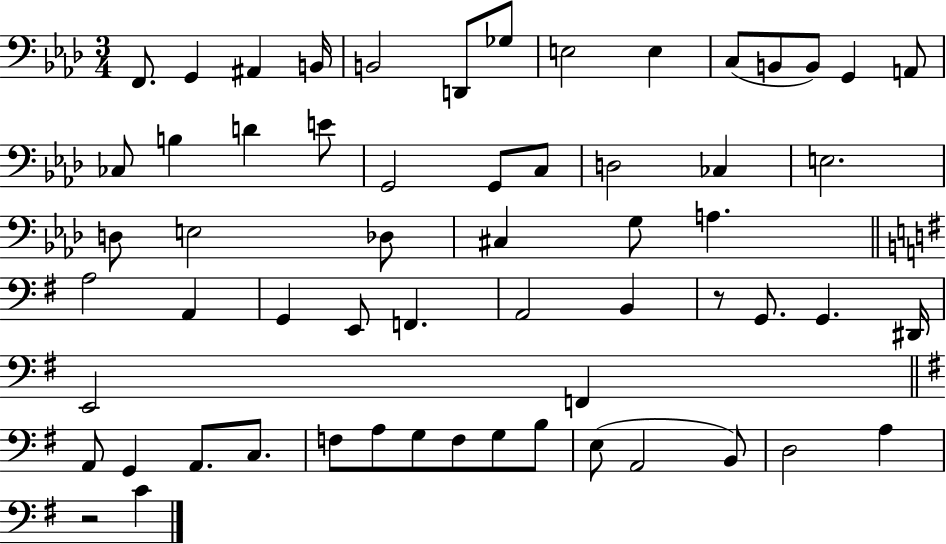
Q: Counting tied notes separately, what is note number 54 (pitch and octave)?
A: A2